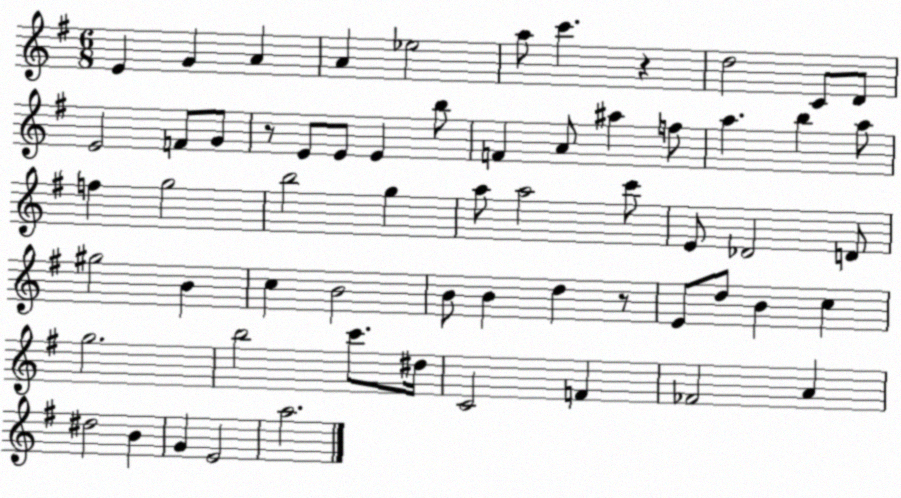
X:1
T:
M:6/8
L:1/8
K:G
E2 G2 A2 | A2 _e4 | a c'3 z2 | d4 C D |
E4 =F G | z E E E2 b | =F2 A ^a2 =f | a3 b2 a |
=f2 g4 | b4 g2 | a a4 c' | E _D4 =D |
^g4 B2 | c2 B4 | B B2 d2 z | E d B2 c2 |
g6 | b4 c'3/2 ^d/2 | C4 =F2 | _F4 A2 |
^d4 B2 | G2 E4 | a6 |]